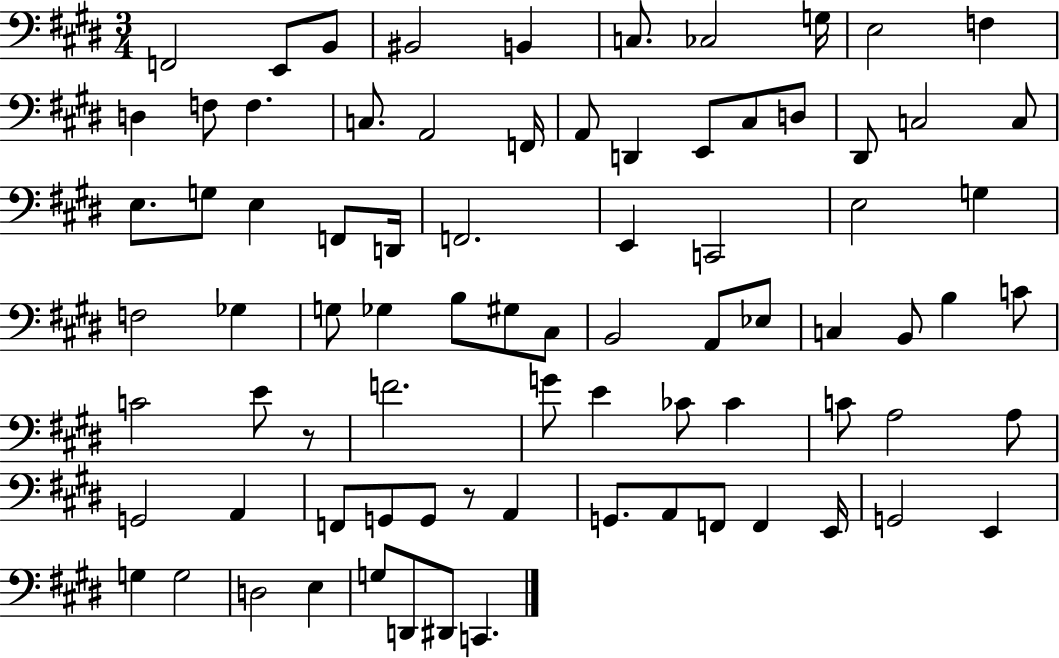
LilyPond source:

{
  \clef bass
  \numericTimeSignature
  \time 3/4
  \key e \major
  f,2 e,8 b,8 | bis,2 b,4 | c8. ces2 g16 | e2 f4 | \break d4 f8 f4. | c8. a,2 f,16 | a,8 d,4 e,8 cis8 d8 | dis,8 c2 c8 | \break e8. g8 e4 f,8 d,16 | f,2. | e,4 c,2 | e2 g4 | \break f2 ges4 | g8 ges4 b8 gis8 cis8 | b,2 a,8 ees8 | c4 b,8 b4 c'8 | \break c'2 e'8 r8 | f'2. | g'8 e'4 ces'8 ces'4 | c'8 a2 a8 | \break g,2 a,4 | f,8 g,8 g,8 r8 a,4 | g,8. a,8 f,8 f,4 e,16 | g,2 e,4 | \break g4 g2 | d2 e4 | g8 d,8 dis,8 c,4. | \bar "|."
}